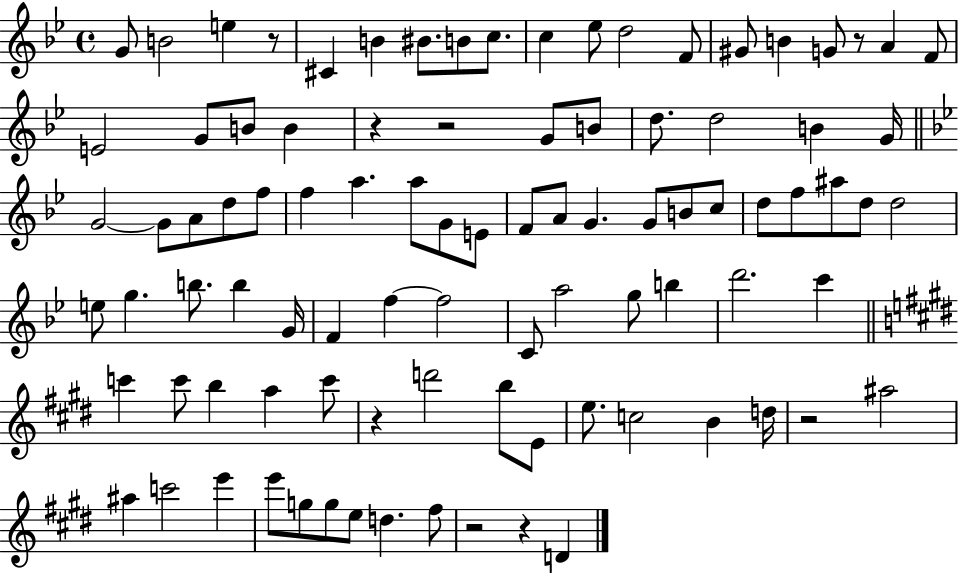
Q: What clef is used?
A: treble